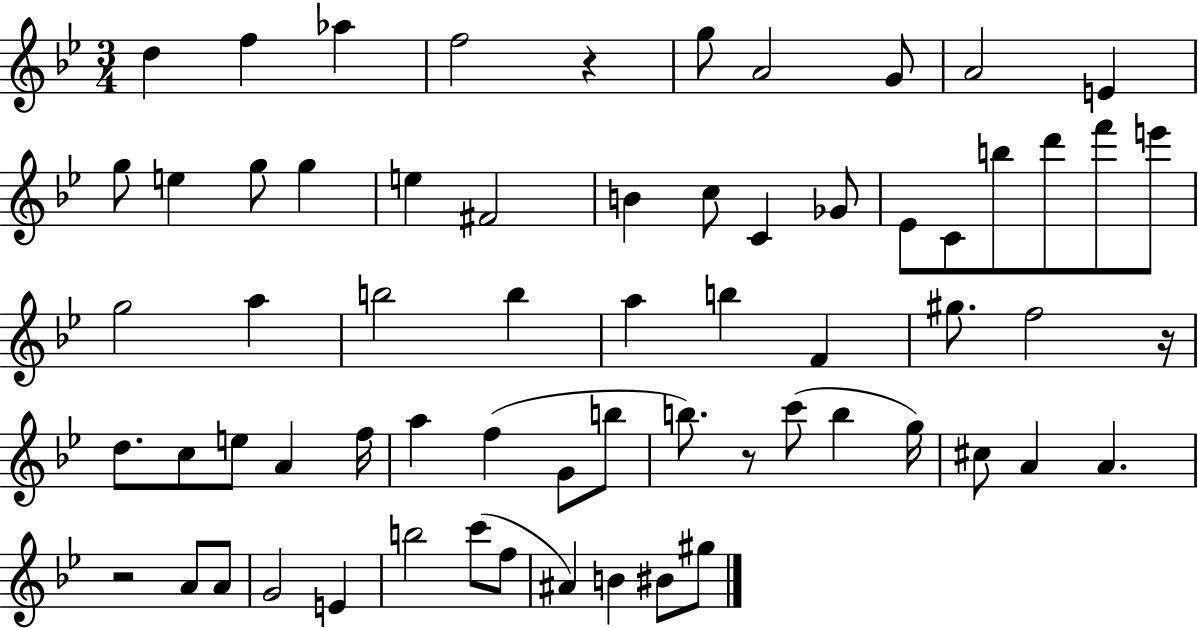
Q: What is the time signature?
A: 3/4